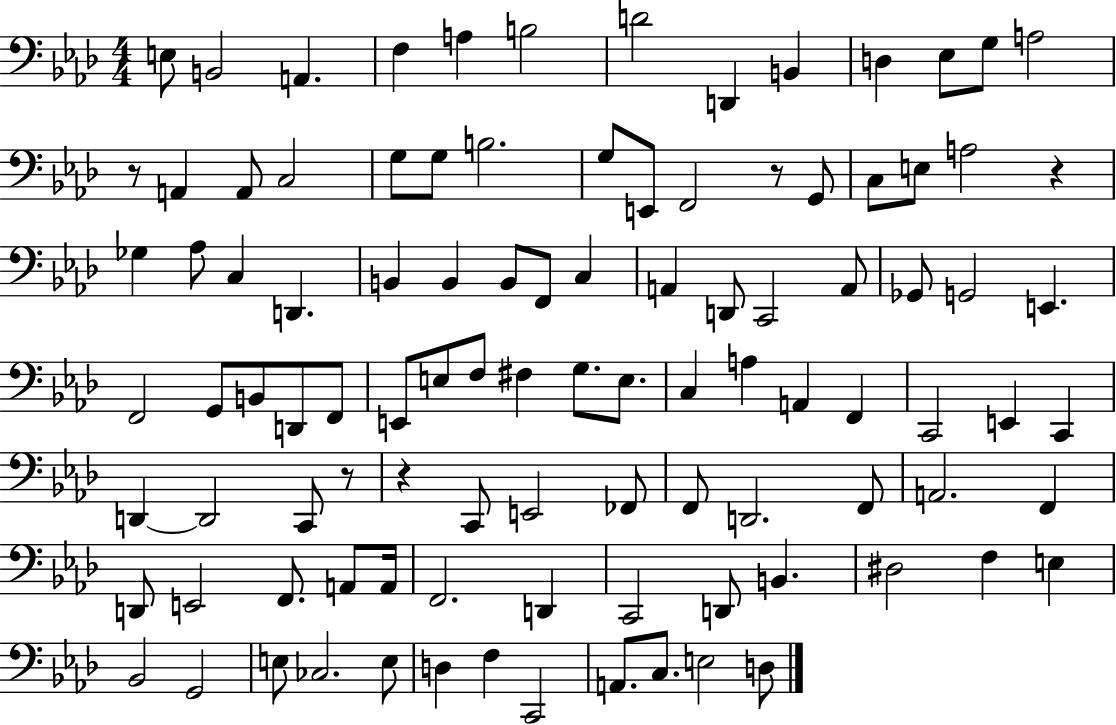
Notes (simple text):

E3/e B2/h A2/q. F3/q A3/q B3/h D4/h D2/q B2/q D3/q Eb3/e G3/e A3/h R/e A2/q A2/e C3/h G3/e G3/e B3/h. G3/e E2/e F2/h R/e G2/e C3/e E3/e A3/h R/q Gb3/q Ab3/e C3/q D2/q. B2/q B2/q B2/e F2/e C3/q A2/q D2/e C2/h A2/e Gb2/e G2/h E2/q. F2/h G2/e B2/e D2/e F2/e E2/e E3/e F3/e F#3/q G3/e. E3/e. C3/q A3/q A2/q F2/q C2/h E2/q C2/q D2/q D2/h C2/e R/e R/q C2/e E2/h Fb2/e F2/e D2/h. F2/e A2/h. F2/q D2/e E2/h F2/e. A2/e A2/s F2/h. D2/q C2/h D2/e B2/q. D#3/h F3/q E3/q Bb2/h G2/h E3/e Cb3/h. E3/e D3/q F3/q C2/h A2/e. C3/e. E3/h D3/e